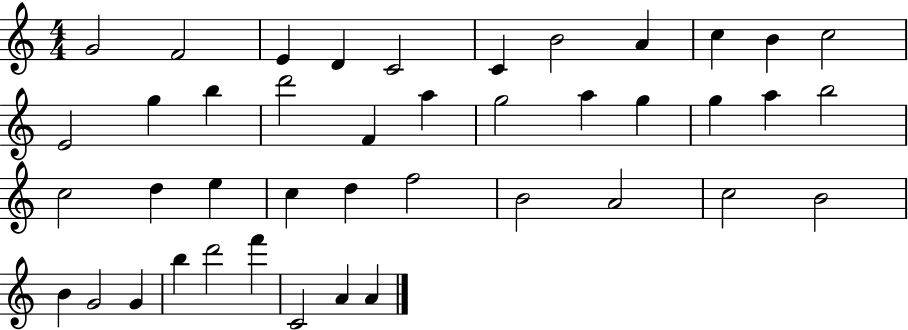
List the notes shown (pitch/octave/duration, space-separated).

G4/h F4/h E4/q D4/q C4/h C4/q B4/h A4/q C5/q B4/q C5/h E4/h G5/q B5/q D6/h F4/q A5/q G5/h A5/q G5/q G5/q A5/q B5/h C5/h D5/q E5/q C5/q D5/q F5/h B4/h A4/h C5/h B4/h B4/q G4/h G4/q B5/q D6/h F6/q C4/h A4/q A4/q